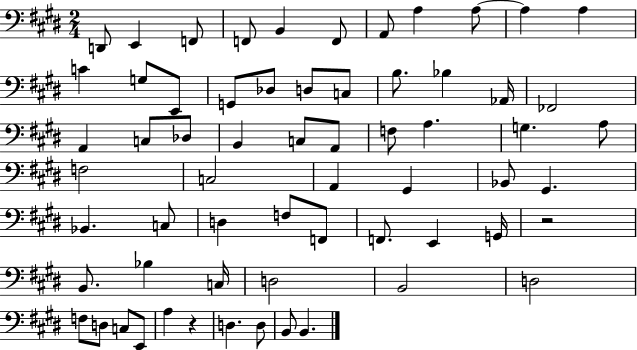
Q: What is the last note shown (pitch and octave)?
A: B2